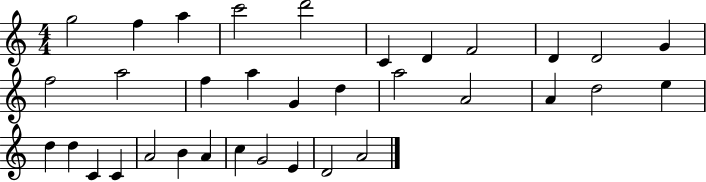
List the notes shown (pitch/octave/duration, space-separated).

G5/h F5/q A5/q C6/h D6/h C4/q D4/q F4/h D4/q D4/h G4/q F5/h A5/h F5/q A5/q G4/q D5/q A5/h A4/h A4/q D5/h E5/q D5/q D5/q C4/q C4/q A4/h B4/q A4/q C5/q G4/h E4/q D4/h A4/h